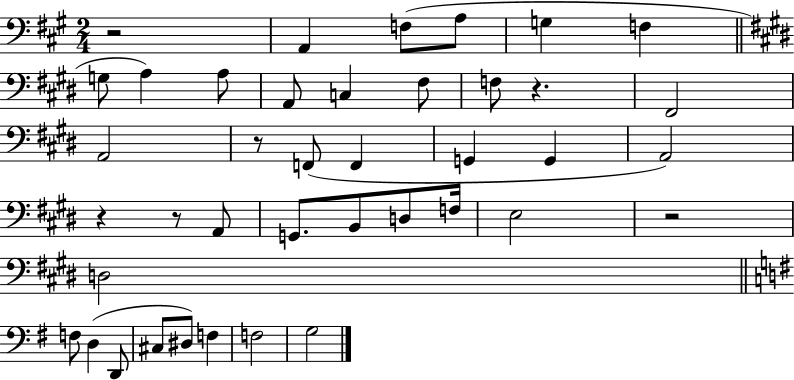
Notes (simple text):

R/h A2/q F3/e A3/e G3/q F3/q G3/e A3/q A3/e A2/e C3/q F#3/e F3/e R/q. F#2/h A2/h R/e F2/e F2/q G2/q G2/q A2/h R/q R/e A2/e G2/e. B2/e D3/e F3/s E3/h R/h D3/h F3/e D3/q D2/e C#3/e D#3/e F3/q F3/h G3/h